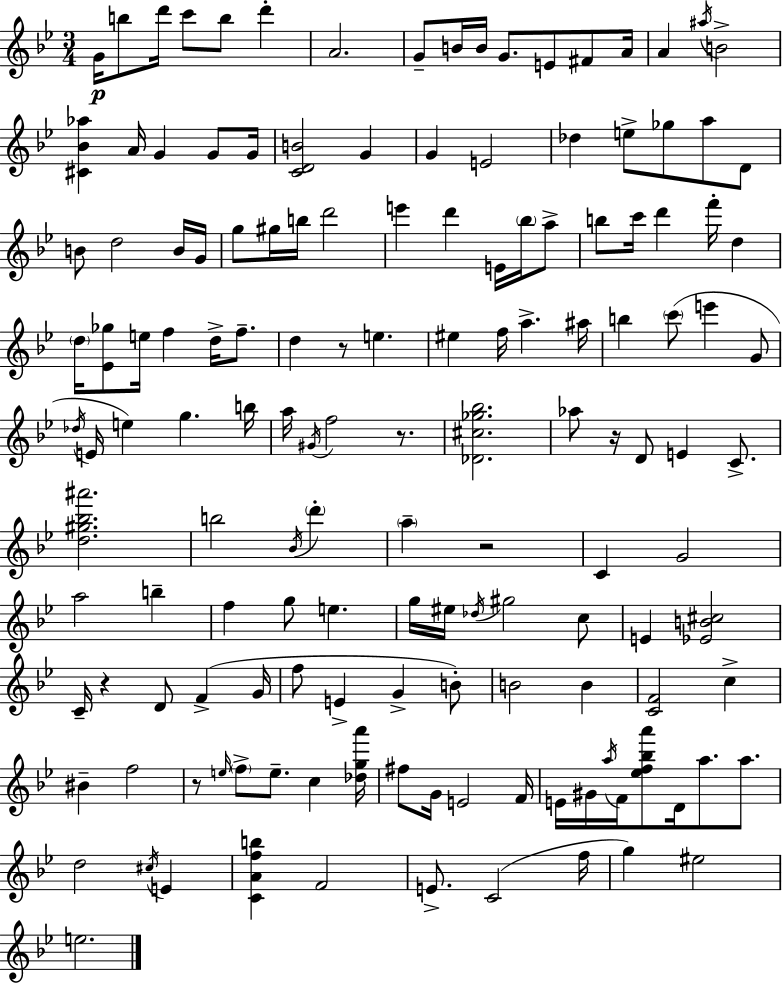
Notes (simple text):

G4/s B5/e D6/s C6/e B5/e D6/q A4/h. G4/e B4/s B4/s G4/e. E4/e F#4/e A4/s A4/q {A#5/s} B4/h [C#4,Bb4,Ab5]/q A4/s G4/q G4/e G4/s [C4,D4,B4]/h G4/q G4/q E4/h Db5/q E5/e Gb5/e A5/e D4/e B4/e D5/h B4/s G4/s G5/e G#5/s B5/s D6/h E6/q D6/q E4/s Bb5/s A5/e B5/e C6/s D6/q F6/s D5/q D5/s [Eb4,Gb5]/e E5/s F5/q D5/s F5/e. D5/q R/e E5/q. E#5/q F5/s A5/q. A#5/s B5/q C6/e E6/q G4/e {Db5/s} E4/s E5/q G5/q. B5/s A5/s {G#4/s} F5/h R/e. [Db4,C#5,Gb5,Bb5]/h. Ab5/e R/s D4/e E4/q C4/e. [D5,G#5,Bb5,A#6]/h. B5/h {Bb4/s} D6/q A5/q R/h C4/q G4/h A5/h B5/q F5/q G5/e E5/q. G5/s E#5/s {Db5/s} G#5/h C5/e E4/q [Eb4,B4,C#5]/h C4/s R/q D4/e F4/q G4/s F5/e E4/q G4/q B4/e B4/h B4/q [C4,F4]/h C5/q B#4/q F5/h R/e {E5/s} F5/e E5/e. C5/q [Db5,G5,A6]/s F#5/e G4/s E4/h F4/s E4/s G#4/s {A5/s} F4/s [Eb5,F5,Bb5,A6]/e D4/s A5/e. A5/e. D5/h {C#5/s} E4/q [C4,A4,F5,B5]/q F4/h E4/e. C4/h F5/s G5/q E#5/h E5/h.